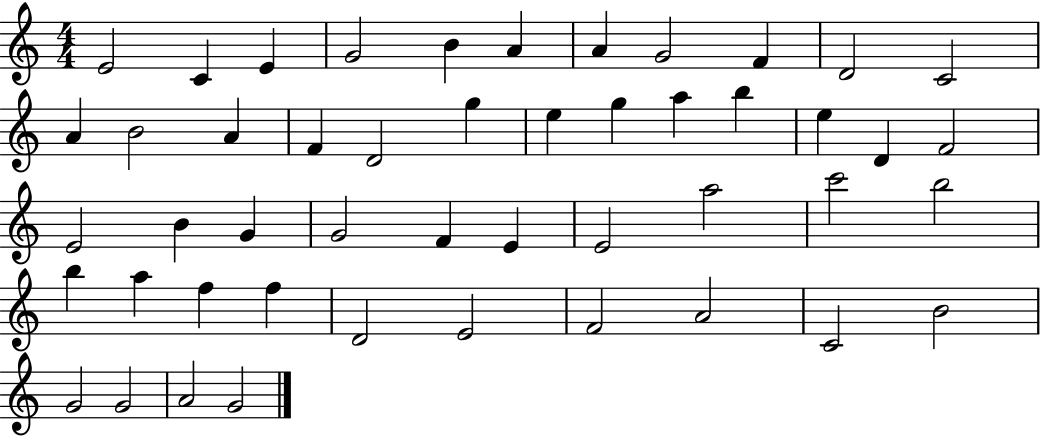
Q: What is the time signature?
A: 4/4